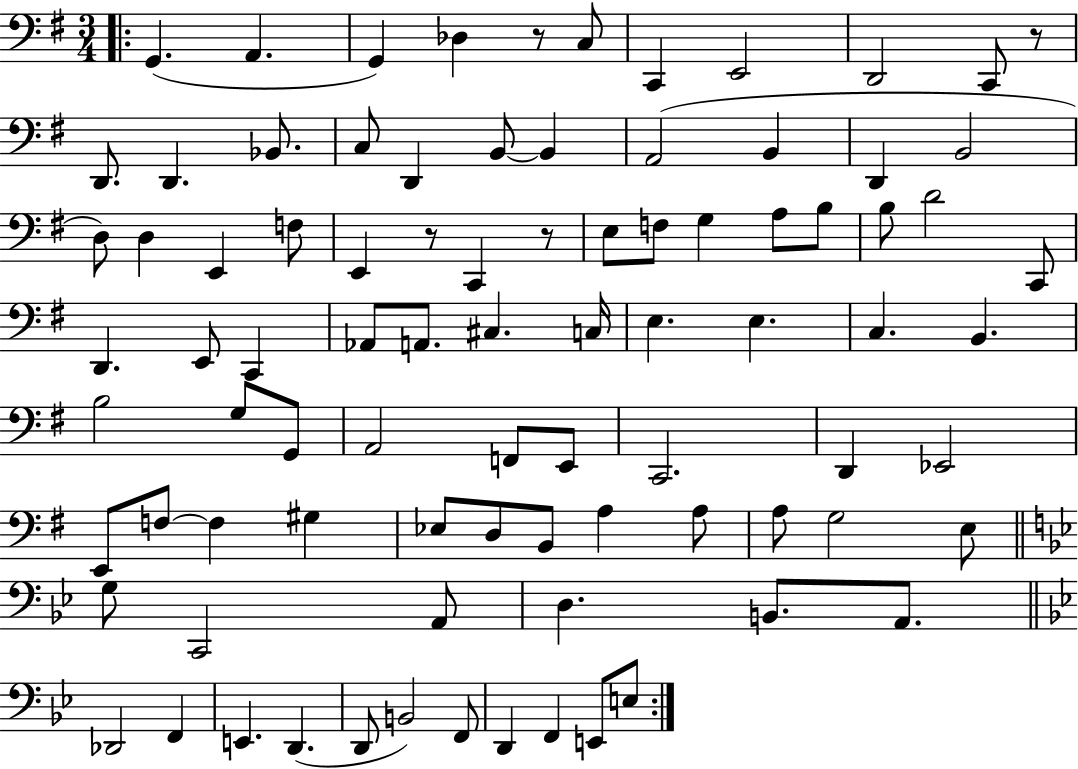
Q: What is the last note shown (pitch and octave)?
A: E3